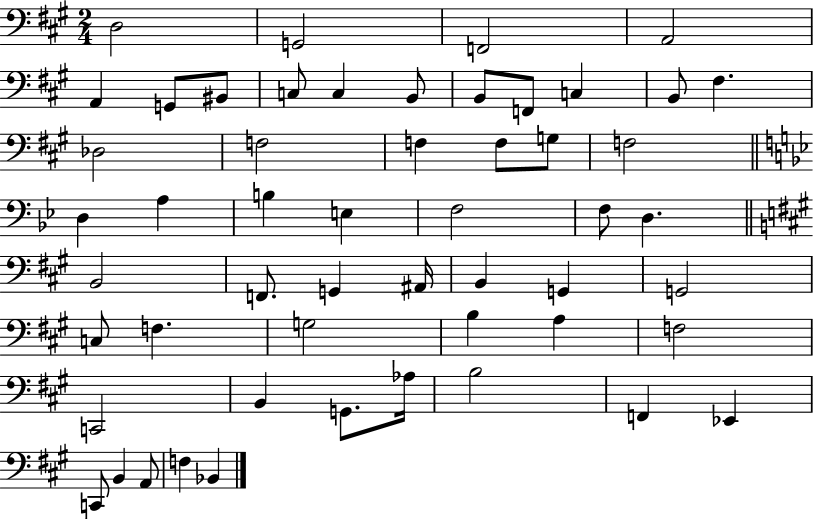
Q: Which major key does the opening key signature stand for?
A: A major